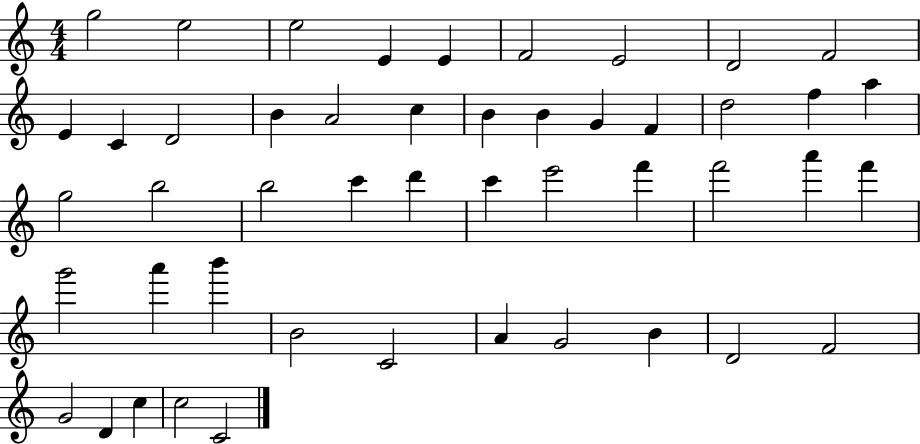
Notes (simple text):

G5/h E5/h E5/h E4/q E4/q F4/h E4/h D4/h F4/h E4/q C4/q D4/h B4/q A4/h C5/q B4/q B4/q G4/q F4/q D5/h F5/q A5/q G5/h B5/h B5/h C6/q D6/q C6/q E6/h F6/q F6/h A6/q F6/q G6/h A6/q B6/q B4/h C4/h A4/q G4/h B4/q D4/h F4/h G4/h D4/q C5/q C5/h C4/h